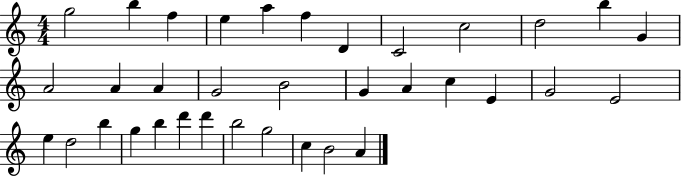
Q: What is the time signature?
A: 4/4